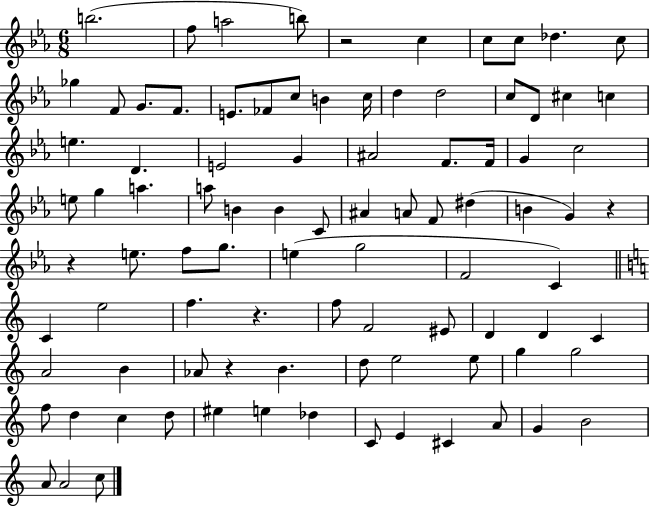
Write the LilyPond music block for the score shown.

{
  \clef treble
  \numericTimeSignature
  \time 6/8
  \key ees \major
  b''2.( | f''8 a''2 b''8) | r2 c''4 | c''8 c''8 des''4. c''8 | \break ges''4 f'8 g'8. f'8. | e'8. fes'8 c''8 b'4 c''16 | d''4 d''2 | c''8 d'8 cis''4 c''4 | \break e''4. d'4. | e'2 g'4 | ais'2 f'8. f'16 | g'4 c''2 | \break e''8 g''4 a''4. | a''8 b'4 b'4 c'8 | ais'4 a'8 f'8 dis''4( | b'4 g'4) r4 | \break r4 e''8. f''8 g''8. | e''4( g''2 | f'2 c'4) | \bar "||" \break \key a \minor c'4 e''2 | f''4. r4. | f''8 f'2 eis'8 | d'4 d'4 c'4 | \break a'2 b'4 | aes'8 r4 b'4. | d''8 e''2 e''8 | g''4 g''2 | \break f''8 d''4 c''4 d''8 | eis''4 e''4 des''4 | c'8 e'4 cis'4 a'8 | g'4 b'2 | \break a'8 a'2 c''8 | \bar "|."
}